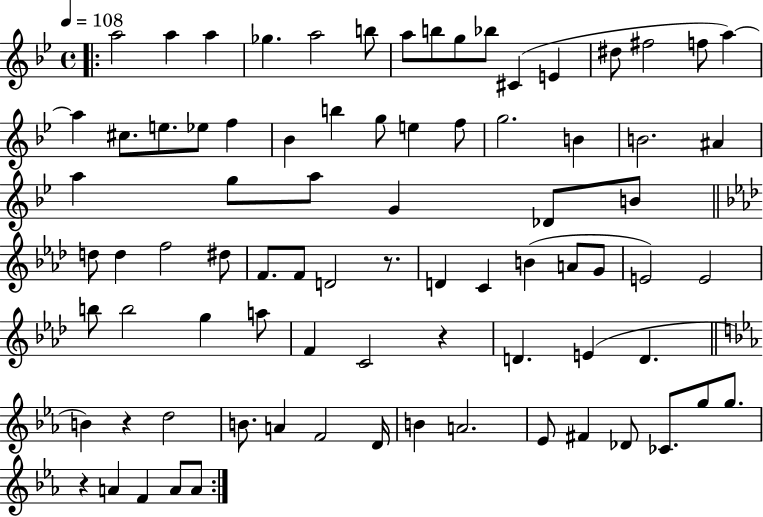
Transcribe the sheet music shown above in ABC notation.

X:1
T:
M:C
L:1/8
Q:1/4=108
K:Bb
|: a4 a2 a2 | _g3 a4 =b | a =b g _b (^C2 =E2 | ^d ^f4 =f a2-) |
a2 ^c3/2 =e3/2 _e f2 | B2 =b2 g =e2 f | g6 =B2 | =B6 ^A2 |
a2 g a G2 _D =B ||
K:Fm
=d =d2 f4 ^d | F3/2 F =D4 z3/2 | =D2 C2 (=B2 =A G | =E4) =E4 |
=b =b4 g2 =a | F2 C4 z2 | =D3 (=E2 =D3 ||
K:Cm
=B2) z2 d4 | =B3/2 =A2 F4 D/2 | =B2 =A6 | E ^F2 _D _C3/2 g g3/2 |
z2 =A2 F2 =A =A :|